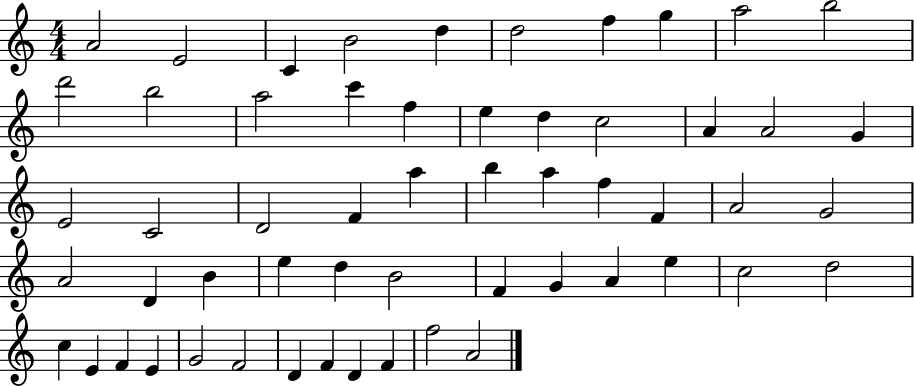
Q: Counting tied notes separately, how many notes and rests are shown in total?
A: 56